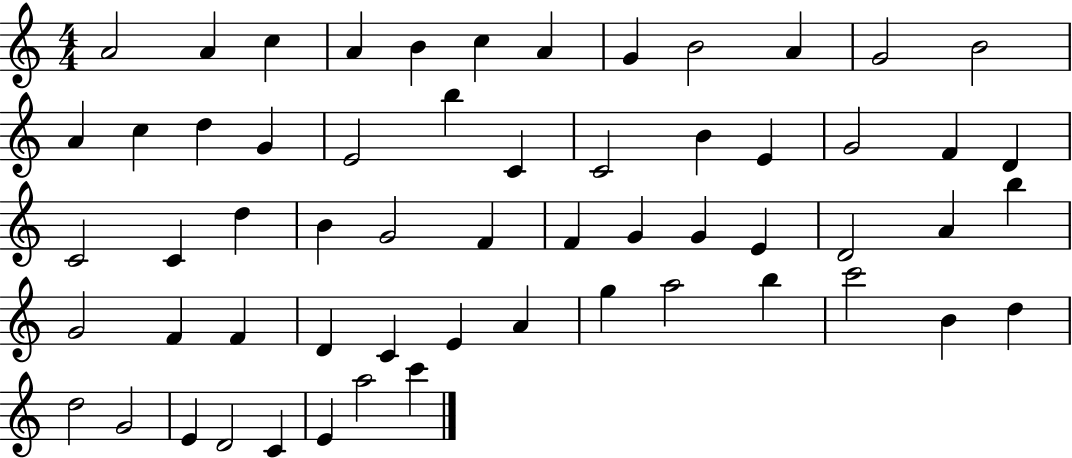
{
  \clef treble
  \numericTimeSignature
  \time 4/4
  \key c \major
  a'2 a'4 c''4 | a'4 b'4 c''4 a'4 | g'4 b'2 a'4 | g'2 b'2 | \break a'4 c''4 d''4 g'4 | e'2 b''4 c'4 | c'2 b'4 e'4 | g'2 f'4 d'4 | \break c'2 c'4 d''4 | b'4 g'2 f'4 | f'4 g'4 g'4 e'4 | d'2 a'4 b''4 | \break g'2 f'4 f'4 | d'4 c'4 e'4 a'4 | g''4 a''2 b''4 | c'''2 b'4 d''4 | \break d''2 g'2 | e'4 d'2 c'4 | e'4 a''2 c'''4 | \bar "|."
}